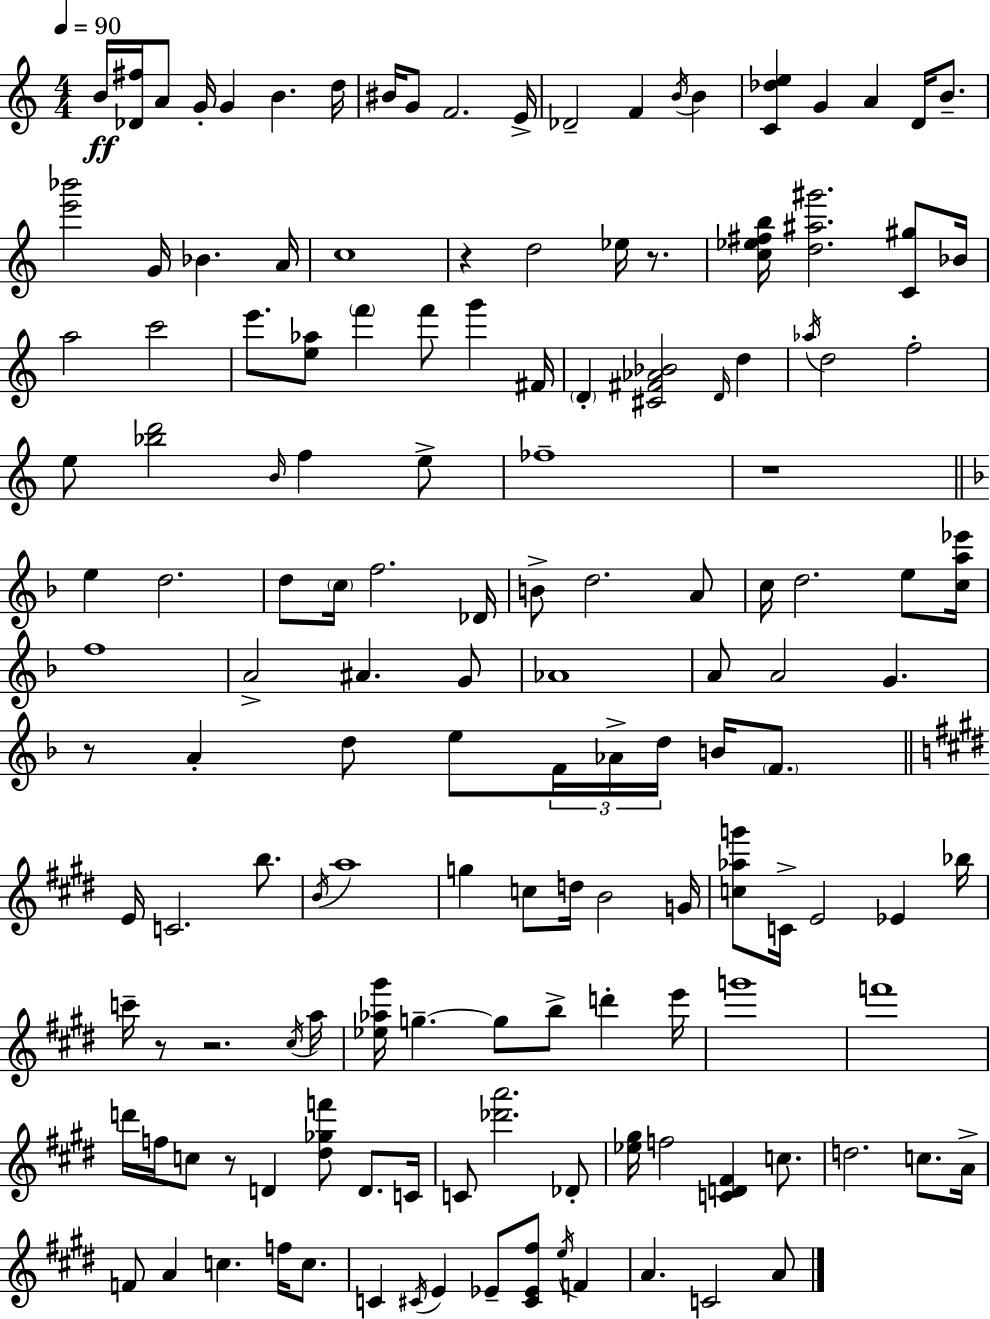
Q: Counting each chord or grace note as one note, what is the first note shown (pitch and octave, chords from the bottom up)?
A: B4